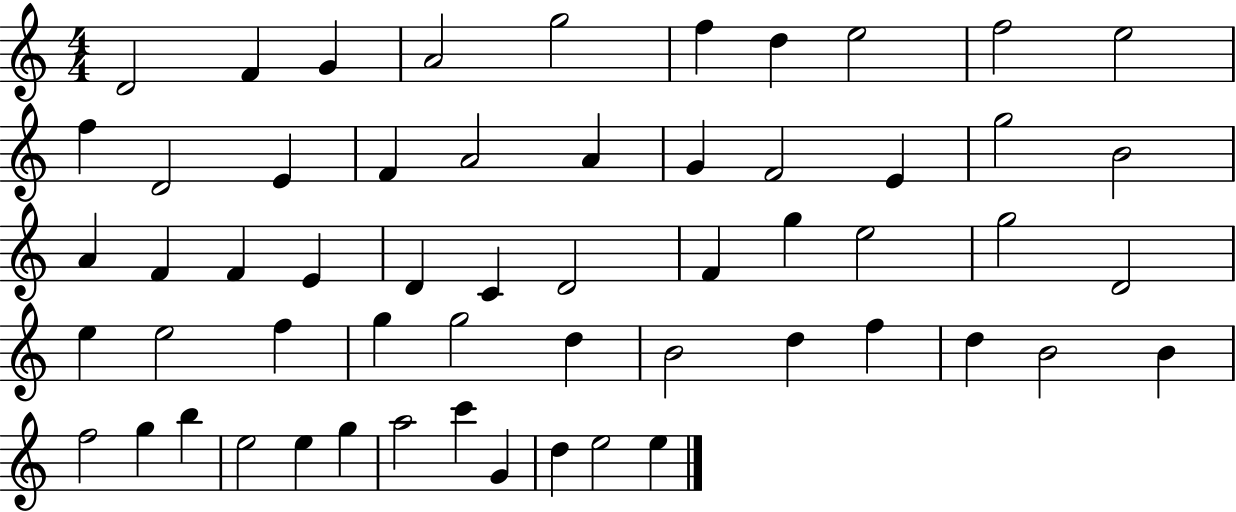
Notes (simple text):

D4/h F4/q G4/q A4/h G5/h F5/q D5/q E5/h F5/h E5/h F5/q D4/h E4/q F4/q A4/h A4/q G4/q F4/h E4/q G5/h B4/h A4/q F4/q F4/q E4/q D4/q C4/q D4/h F4/q G5/q E5/h G5/h D4/h E5/q E5/h F5/q G5/q G5/h D5/q B4/h D5/q F5/q D5/q B4/h B4/q F5/h G5/q B5/q E5/h E5/q G5/q A5/h C6/q G4/q D5/q E5/h E5/q